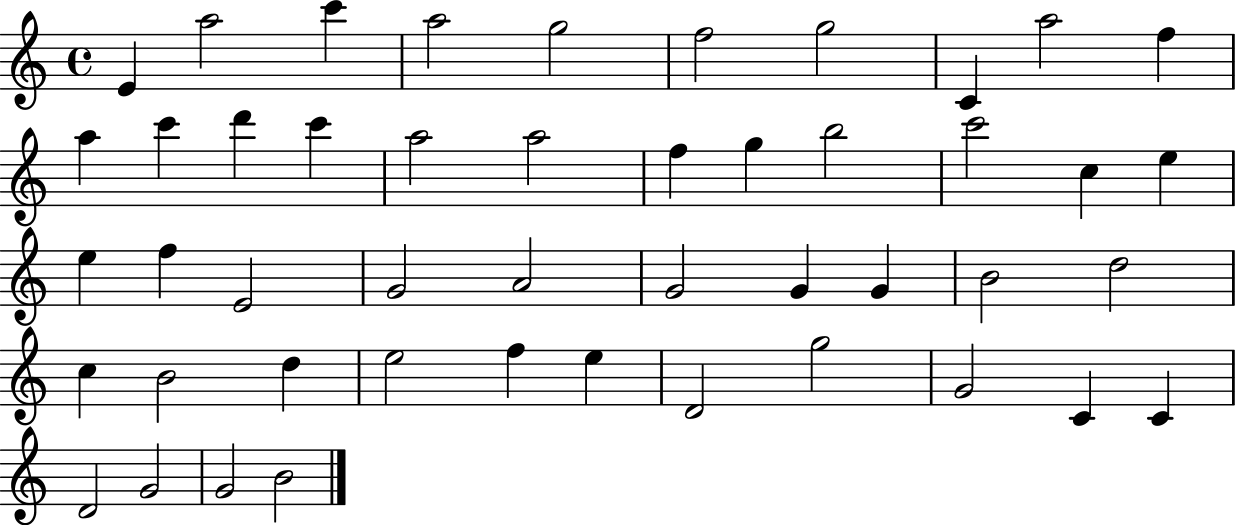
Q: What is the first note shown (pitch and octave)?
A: E4